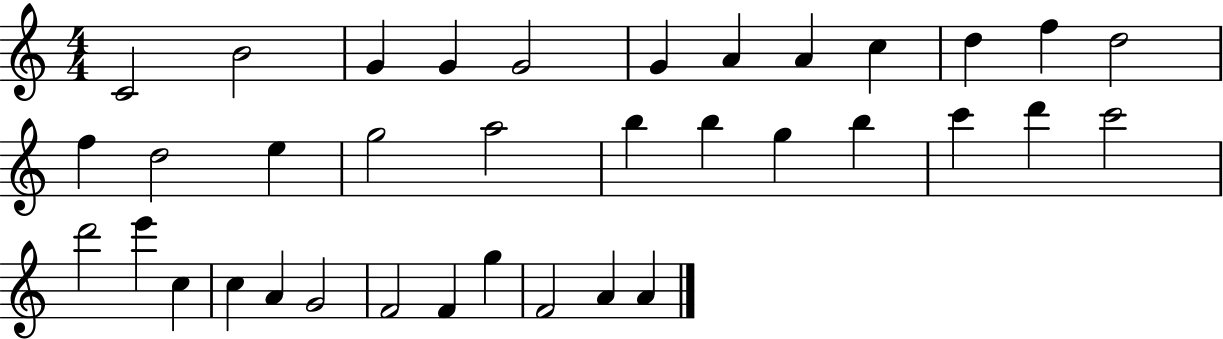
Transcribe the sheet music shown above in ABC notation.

X:1
T:
M:4/4
L:1/8
K:C
C4 B4 | G2 G2 G4 | G2 A2 A2 c2 | d2 f2 d4 |
f2 d4 e2 | g4 a4 | b2 b2 g2 b2 | c'2 d'2 c'4 |
d'4 e'2 c2 | c2 A2 G4 | F4 F2 g2 | F4 A2 A2 |]